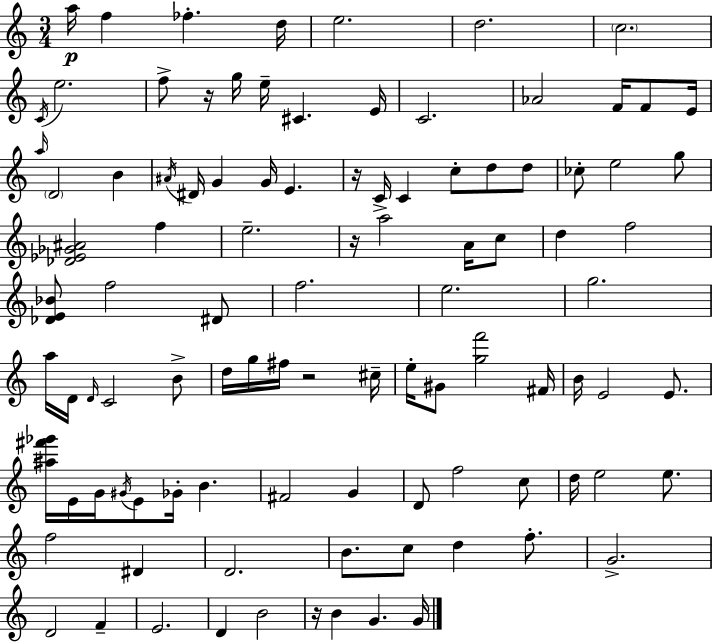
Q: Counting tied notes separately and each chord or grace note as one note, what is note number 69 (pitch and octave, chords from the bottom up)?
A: G#4